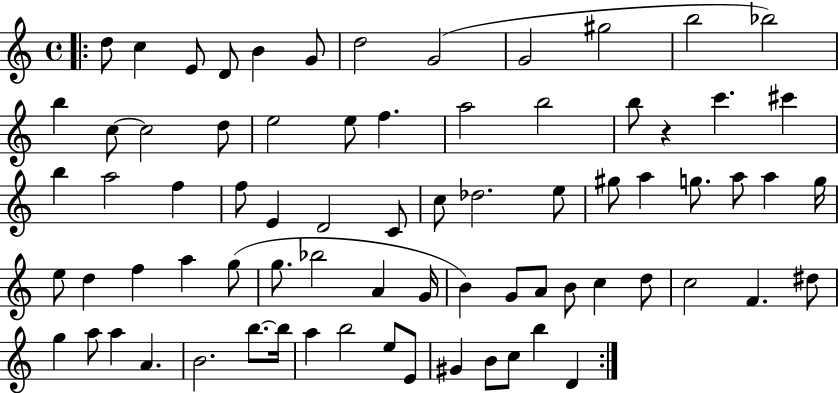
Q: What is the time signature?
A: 4/4